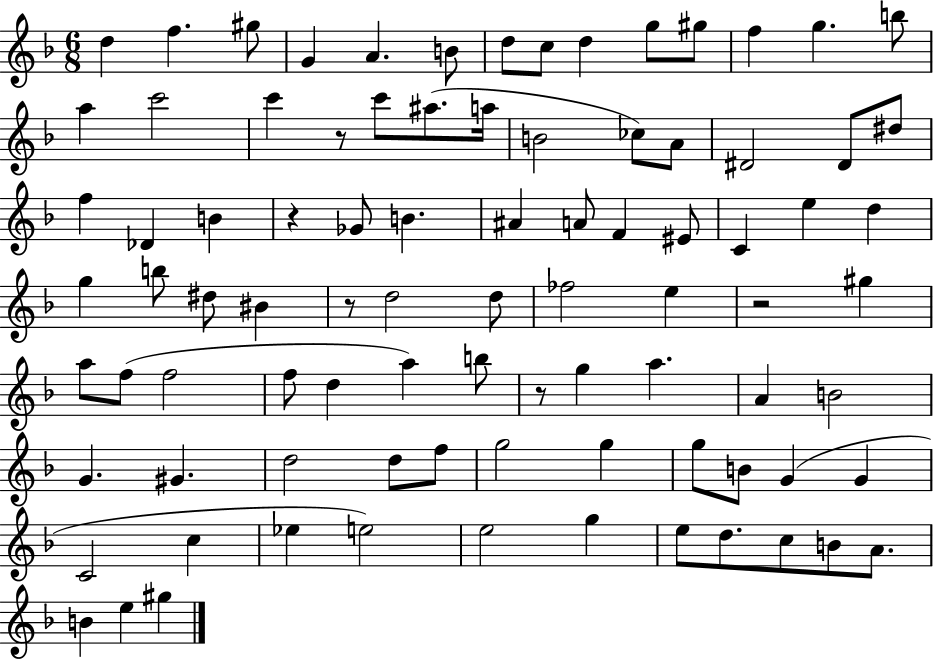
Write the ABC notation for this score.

X:1
T:
M:6/8
L:1/8
K:F
d2 f3 ^g | G2 A3 =B | d c d2 g ^g | f2 g3 =b |
a2 c'4 | c'2 z c' (^a3/2 =a/2 | =B4 _c) A | ^D4 ^D ^d |
f2 _D2 =B2 | z2 _G =B3 | ^A2 =A F2 ^E | C2 e2 d2 |
g2 =b ^d ^B2 | z d4 d | _f4 e2 | z4 ^g2 |
a (f f4 | f d2 a2) =b | z g2 a3 | A2 =B4 |
G3 ^G3 | d4 d f | g4 g2 | g =B (G2 G2 |
C4 c2 | _e2 =e4) | e4 g2 | e d3/2 c =B A3/2 |
=B2 e2 ^g2 |]